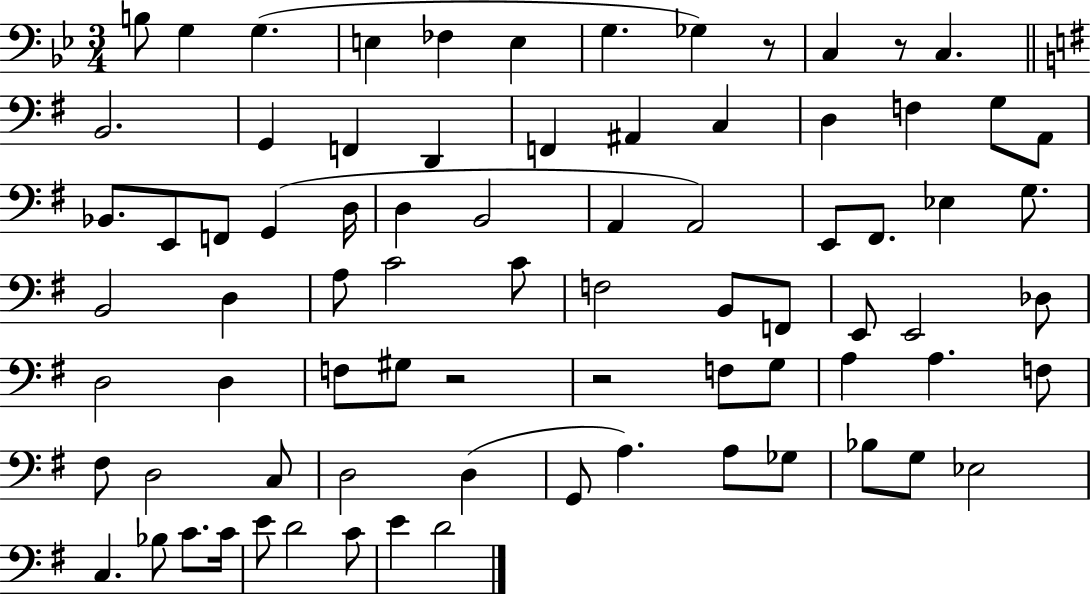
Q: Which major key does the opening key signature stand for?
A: Bb major